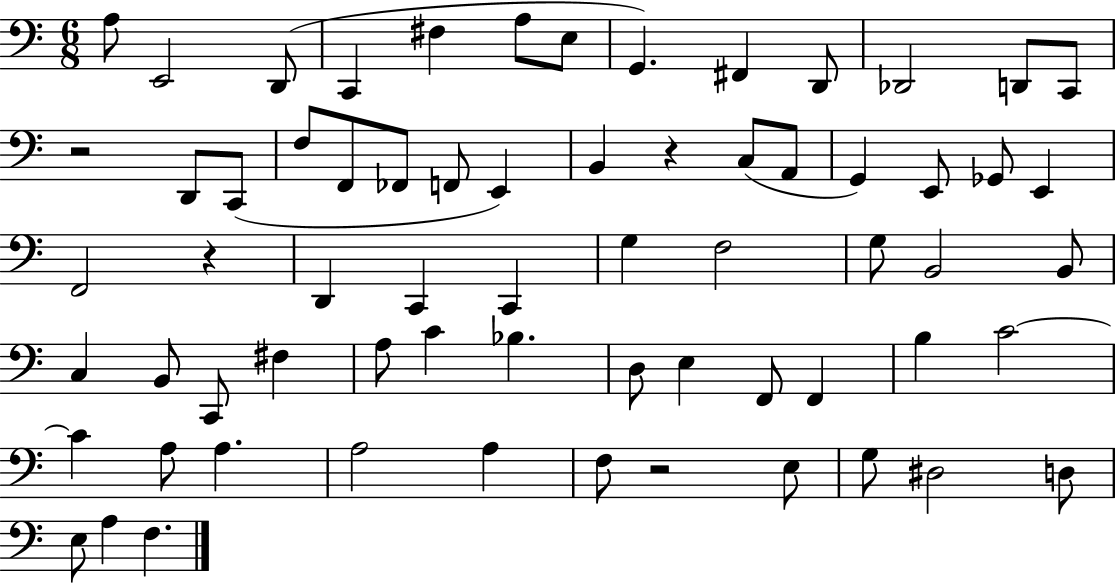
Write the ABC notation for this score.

X:1
T:
M:6/8
L:1/8
K:C clef=bass
A, E,,4 (D,, | C,,2 ^F,2 A, E, | G,,3) ^F,,2 D,, | _D,,4 =D,, C,, |
z4 D,, (C,, | F, F,, _F,, =F,, E,,2) | B,,2 z2 (C, A,, | G,,2) E,, _G,, E,,2 |
F,,4 z2 | D,,2 C,,2 C,,2 | G,2 F,4 | G, B,,4 B,, |
C,2 B,, C,, ^F,2 | A, C2 _B,3 | D, E,2 F,, F,,2 | B,2 C4- |
C2 A, A,3 | A,4 A,2 | F, z4 E, | G, ^D,4 =D, |
E, A,2 F,3 |]